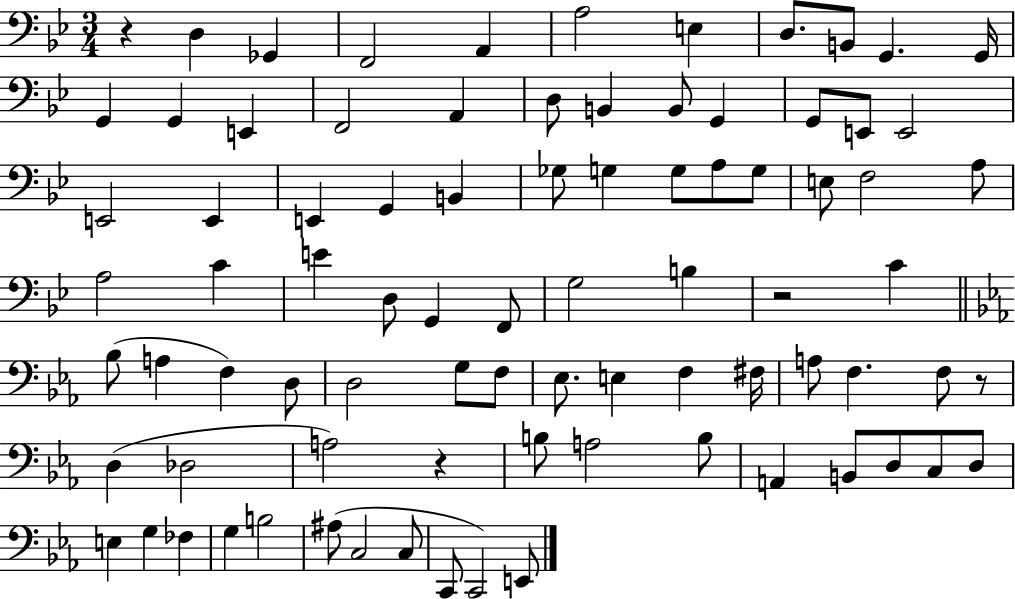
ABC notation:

X:1
T:
M:3/4
L:1/8
K:Bb clef=bass
z2 D,2 _G,,2 | F,,4 A,,2 | A,4 =E,2 | D,3/2 =B,, G,,3 G,,/2 |
G,,2 G,,2 =E,,2 | F,,4 A,,2 | D, =B,,2 =B,, G,,2 | G,, =E,, =E,,4 |
=E,,4 =E,,2 | =E,,2 G,,2 =B,,2 | _G, =G,2 =G, A, =G, | =E, F,4 A, |
A,4 C2 | =E2 D, G,,2 F,, | G,4 =B,2 | z4 C2 ||
K:Cm clef=bass
(B, =A,2 F,2) D, | D,4 G, F, | E,3/2 =E,2 F,2 ^F,/2 | =A, F,3 F, z |
(D,2 _D,4 | =A,4) z2 | =B, =A,4 =B, | =A,,2 =B,, D, C, D, |
=E,2 G,2 _F,2 | G,2 =B,4 | (^A, C,4 C, | C,, C,,4) =E,, |]